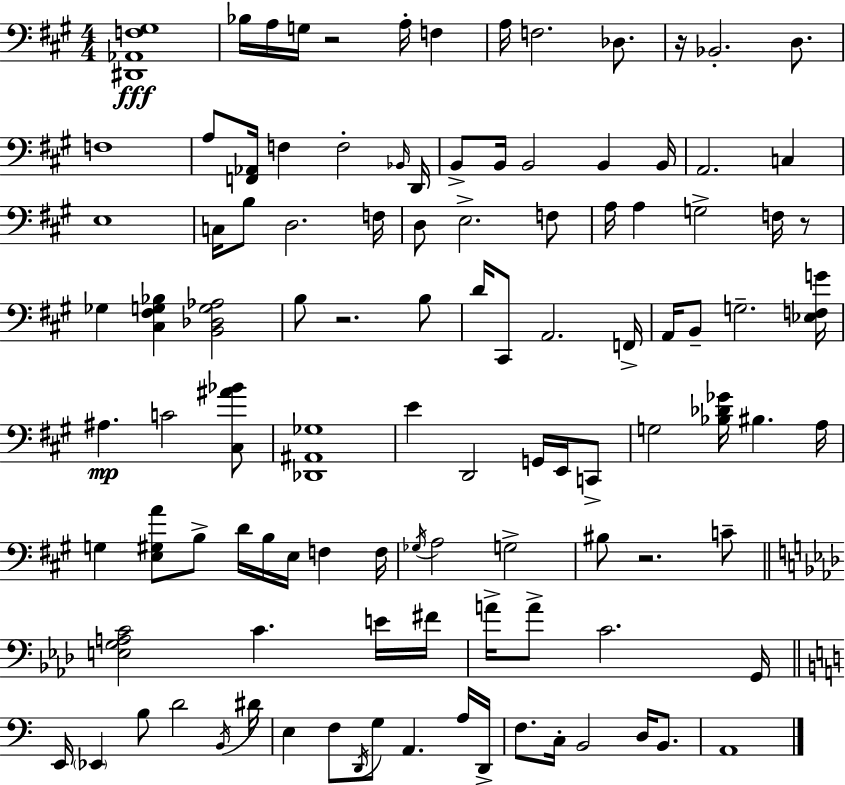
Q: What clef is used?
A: bass